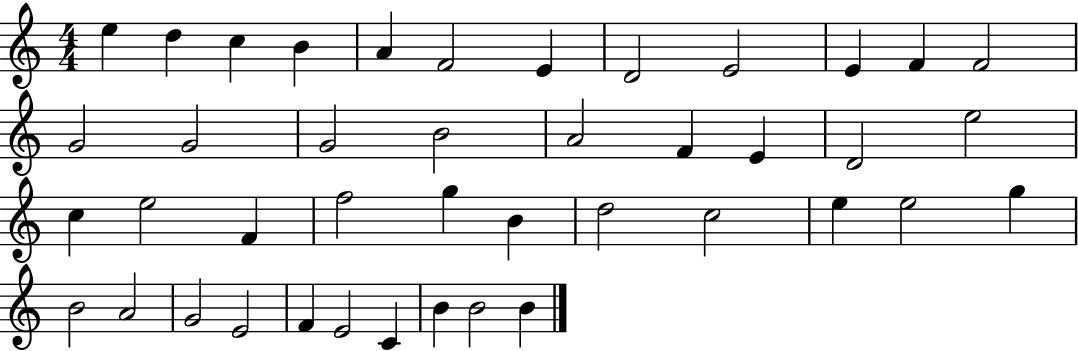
{
  \clef treble
  \numericTimeSignature
  \time 4/4
  \key c \major
  e''4 d''4 c''4 b'4 | a'4 f'2 e'4 | d'2 e'2 | e'4 f'4 f'2 | \break g'2 g'2 | g'2 b'2 | a'2 f'4 e'4 | d'2 e''2 | \break c''4 e''2 f'4 | f''2 g''4 b'4 | d''2 c''2 | e''4 e''2 g''4 | \break b'2 a'2 | g'2 e'2 | f'4 e'2 c'4 | b'4 b'2 b'4 | \break \bar "|."
}